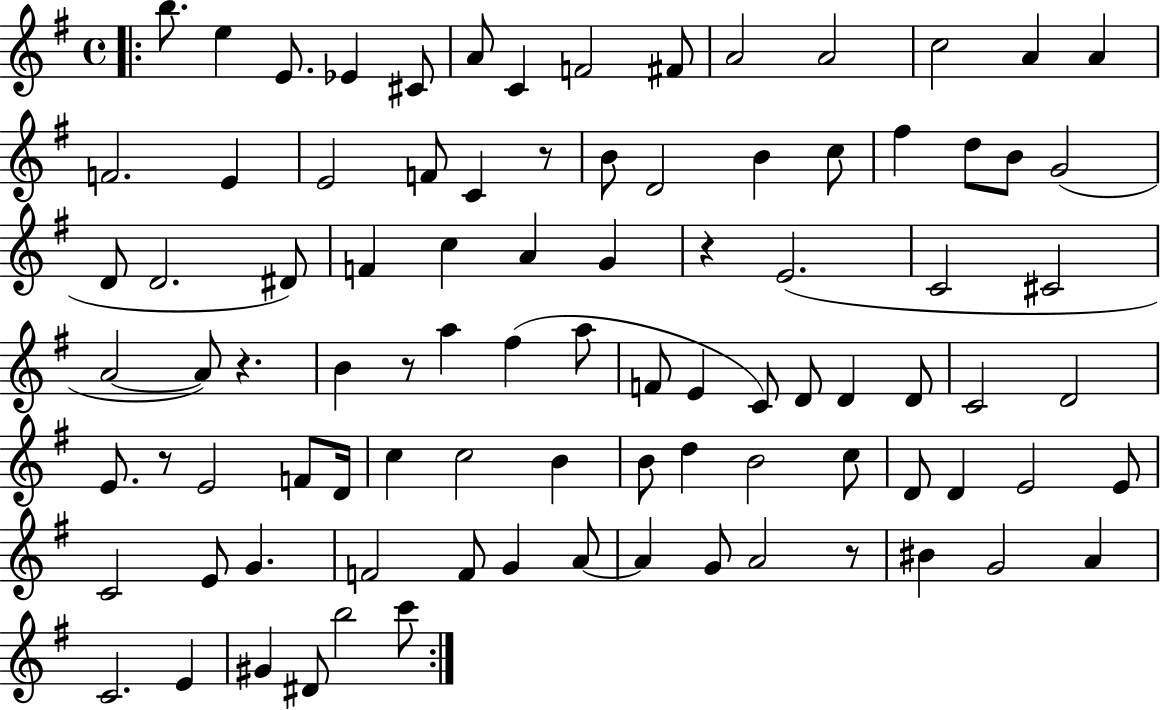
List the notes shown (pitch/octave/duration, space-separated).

B5/e. E5/q E4/e. Eb4/q C#4/e A4/e C4/q F4/h F#4/e A4/h A4/h C5/h A4/q A4/q F4/h. E4/q E4/h F4/e C4/q R/e B4/e D4/h B4/q C5/e F#5/q D5/e B4/e G4/h D4/e D4/h. D#4/e F4/q C5/q A4/q G4/q R/q E4/h. C4/h C#4/h A4/h A4/e R/q. B4/q R/e A5/q F#5/q A5/e F4/e E4/q C4/e D4/e D4/q D4/e C4/h D4/h E4/e. R/e E4/h F4/e D4/s C5/q C5/h B4/q B4/e D5/q B4/h C5/e D4/e D4/q E4/h E4/e C4/h E4/e G4/q. F4/h F4/e G4/q A4/e A4/q G4/e A4/h R/e B#4/q G4/h A4/q C4/h. E4/q G#4/q D#4/e B5/h C6/e